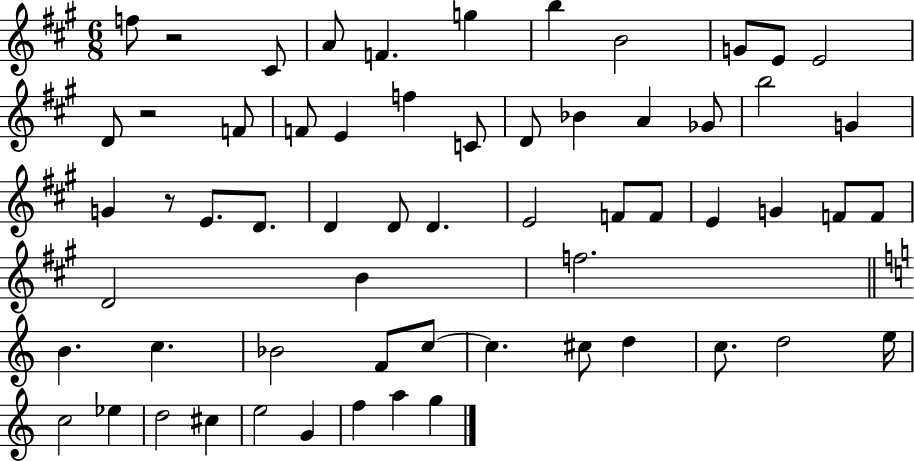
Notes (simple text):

F5/e R/h C#4/e A4/e F4/q. G5/q B5/q B4/h G4/e E4/e E4/h D4/e R/h F4/e F4/e E4/q F5/q C4/e D4/e Bb4/q A4/q Gb4/e B5/h G4/q G4/q R/e E4/e. D4/e. D4/q D4/e D4/q. E4/h F4/e F4/e E4/q G4/q F4/e F4/e D4/h B4/q F5/h. B4/q. C5/q. Bb4/h F4/e C5/e C5/q. C#5/e D5/q C5/e. D5/h E5/s C5/h Eb5/q D5/h C#5/q E5/h G4/q F5/q A5/q G5/q